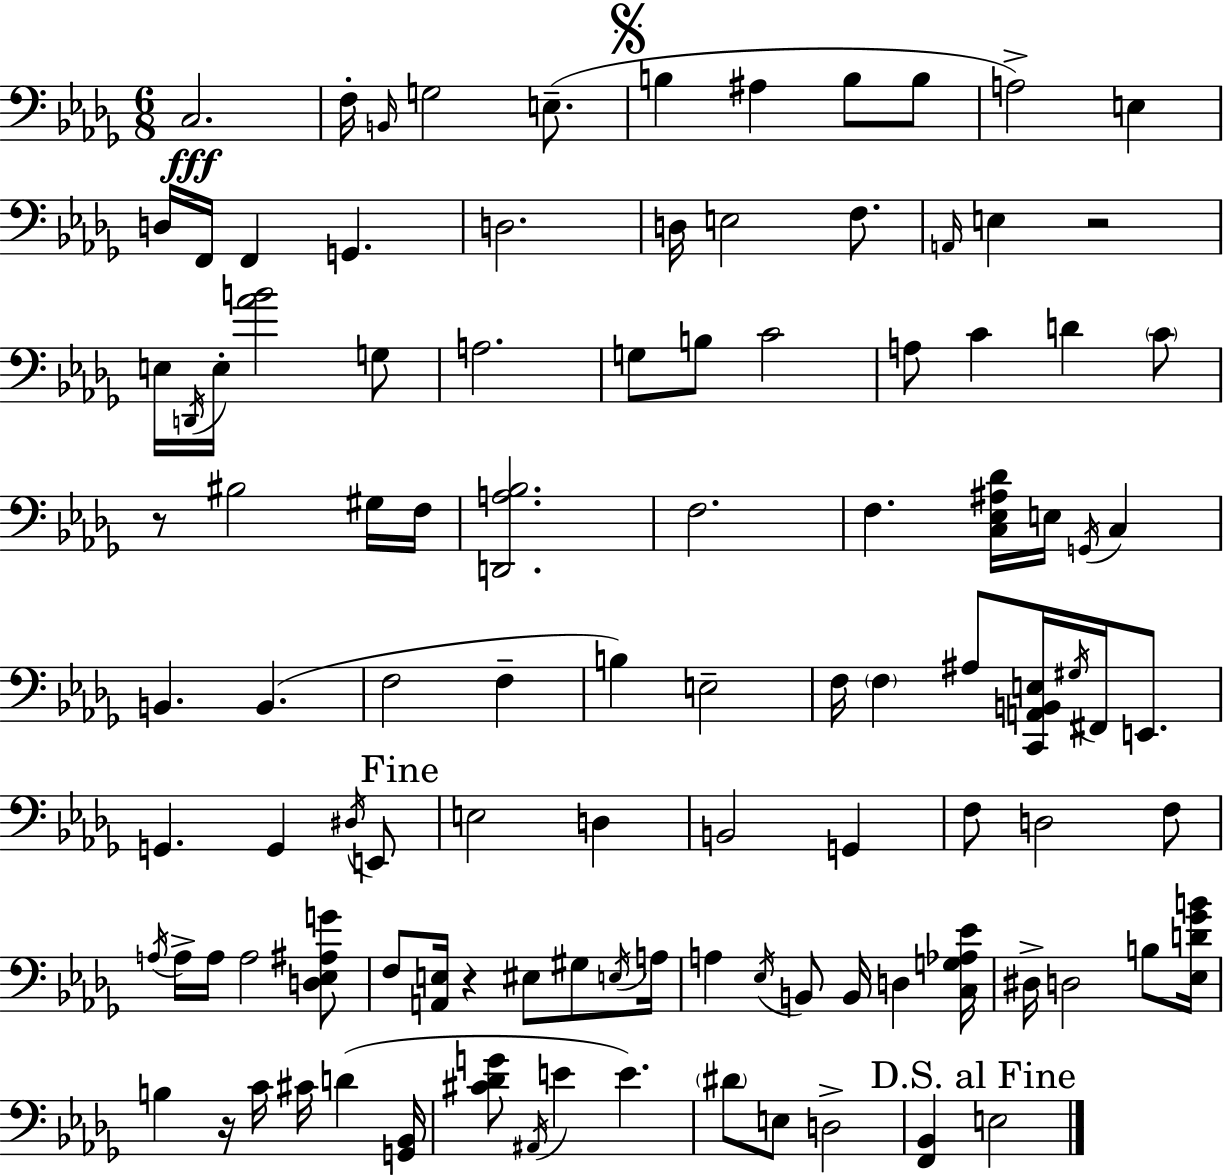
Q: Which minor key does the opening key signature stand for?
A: Bb minor